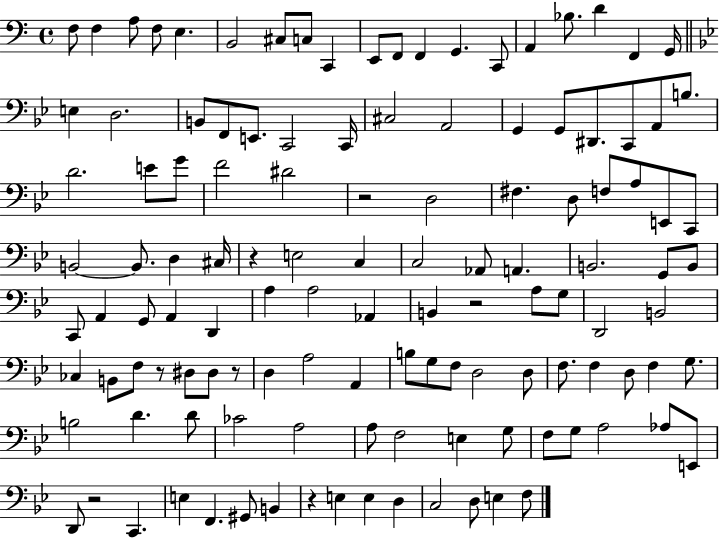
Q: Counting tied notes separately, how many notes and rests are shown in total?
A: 123